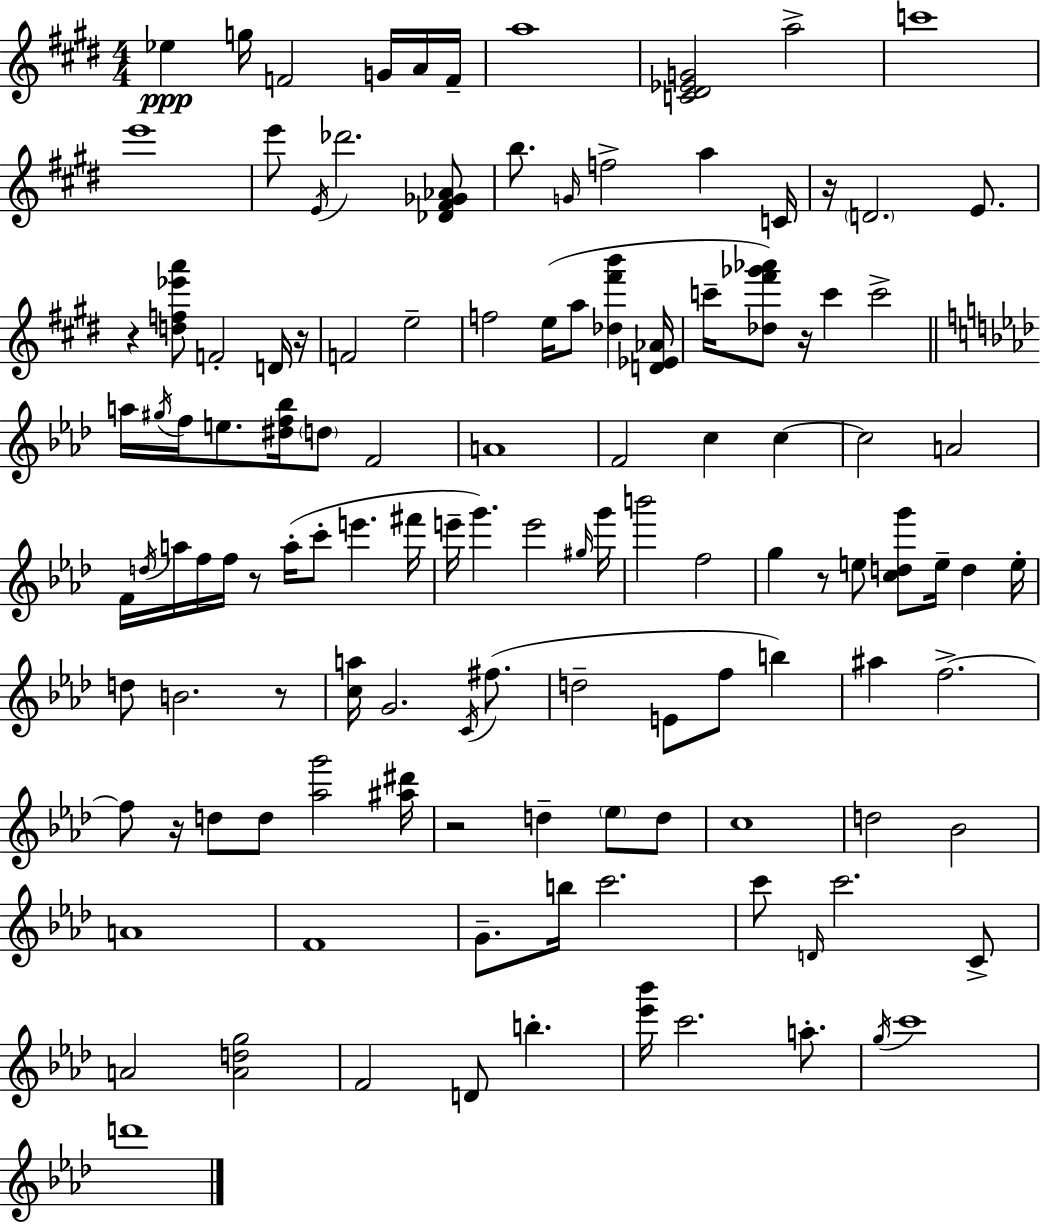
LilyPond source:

{
  \clef treble
  \numericTimeSignature
  \time 4/4
  \key e \major
  ees''4\ppp g''16 f'2 g'16 a'16 f'16-- | a''1 | <c' dis' ees' g'>2 a''2-> | c'''1 | \break e'''1 | e'''8 \acciaccatura { e'16 } des'''2. <des' fis' ges' aes'>8 | b''8. \grace { g'16 } f''2-> a''4 c'16 | r16 \parenthesize d'2. e'8. | \break r4 <d'' f'' ees''' a'''>8 f'2-. d'16 r16 | f'2 e''2-- | f''2 e''16( a''8 <des'' fis''' b'''>4 <d' ees' aes'>16 | c'''16-- <des'' fis''' ges''' aes'''>8) r16 c'''4 c'''2-> | \break \bar "||" \break \key aes \major a''16 \acciaccatura { gis''16 } f''16 e''8. <dis'' f'' bes''>16 \parenthesize d''8 f'2 | a'1 | f'2 c''4 c''4~ | c''2 a'2 | \break f'16 \acciaccatura { d''16 } a''16 f''16 f''16 r8 a''16-.( c'''8-. e'''4. fis'''16 | e'''16-- g'''4.) e'''2 \grace { gis''16 } g'''16 | b'''2 f''2 | g''4 r8 e''8 <c'' d'' g'''>8 e''16-- d''4 e''16-. | \break d''8 b'2. r8 | <c'' a''>16 g'2. \acciaccatura { c'16 } fis''8.( | d''2-- e'8 f''8 b''4) | ais''4 f''2.->~ | \break f''8 r16 d''8 d''8 <aes'' g'''>2 <ais'' dis'''>16 | r2 d''4-- \parenthesize ees''8 d''8 | c''1 | d''2 bes'2 | \break a'1 | f'1 | g'8.-- b''16 c'''2. | c'''8 \grace { d'16 } c'''2. c'8-> | \break a'2 <a' d'' g''>2 | f'2 d'8 b''4.-. | <ees''' bes'''>16 c'''2. a''8.-. | \acciaccatura { g''16 } c'''1 | \break d'''1 | \bar "|."
}